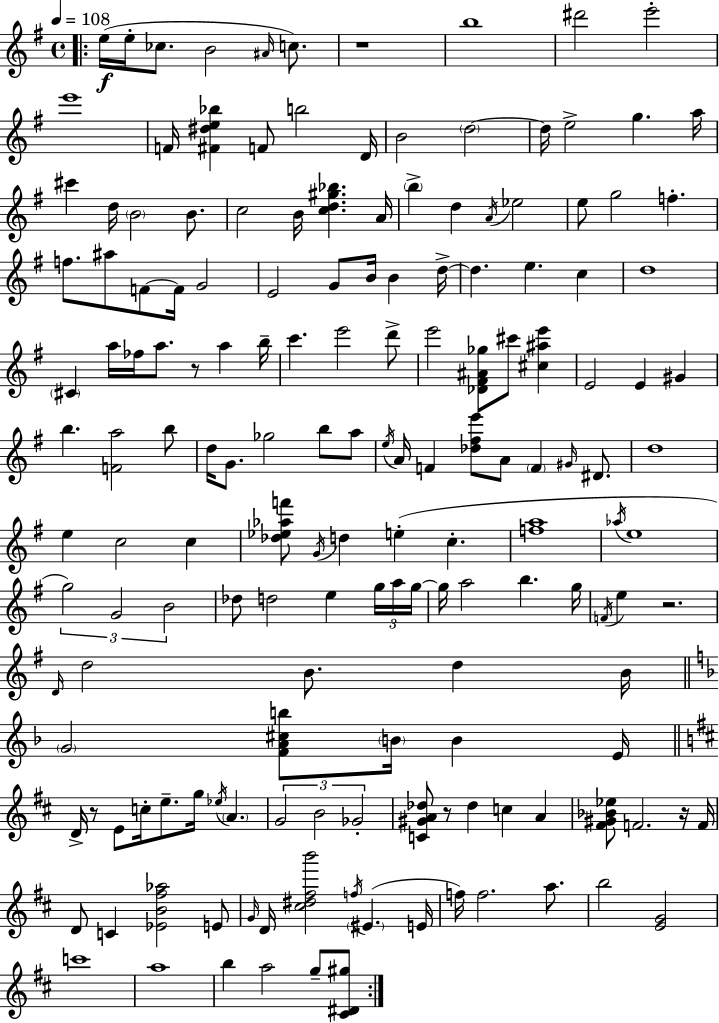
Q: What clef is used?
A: treble